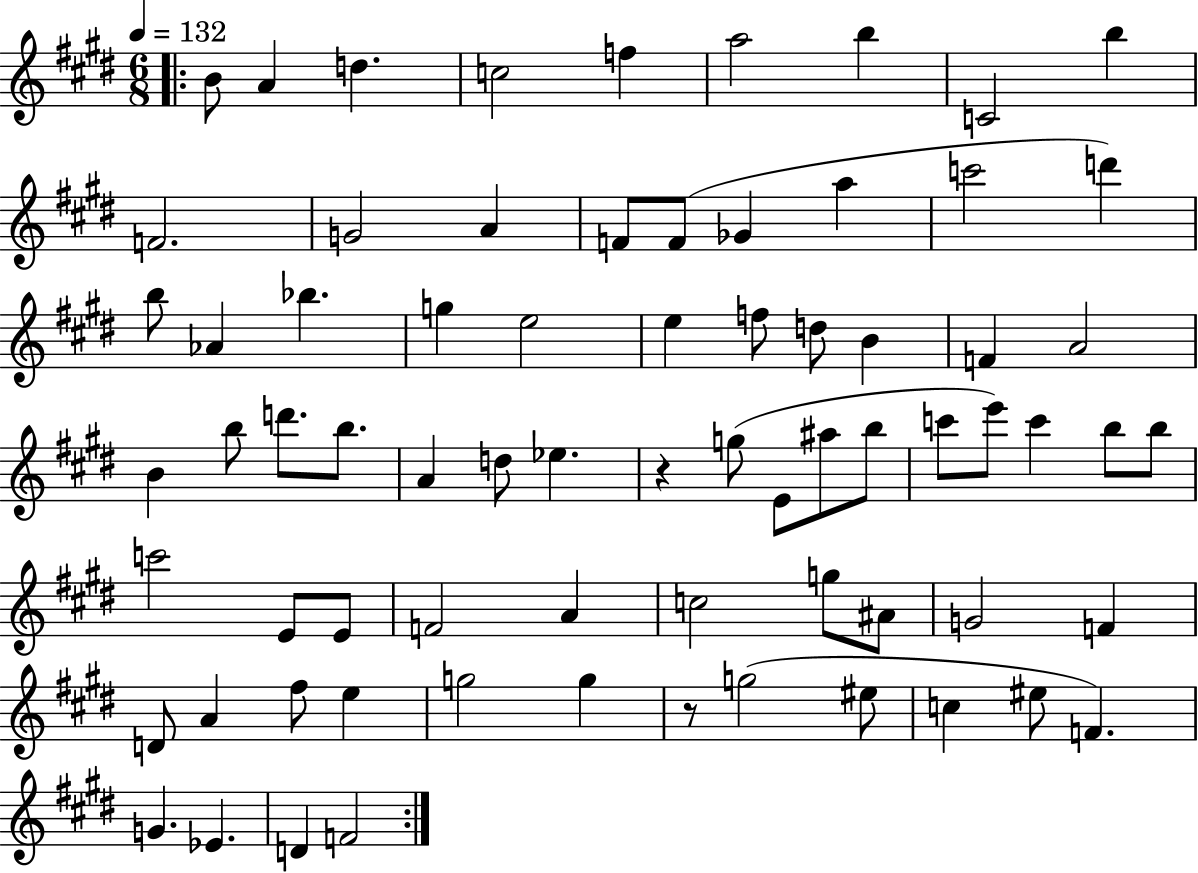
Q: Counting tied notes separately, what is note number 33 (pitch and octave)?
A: B5